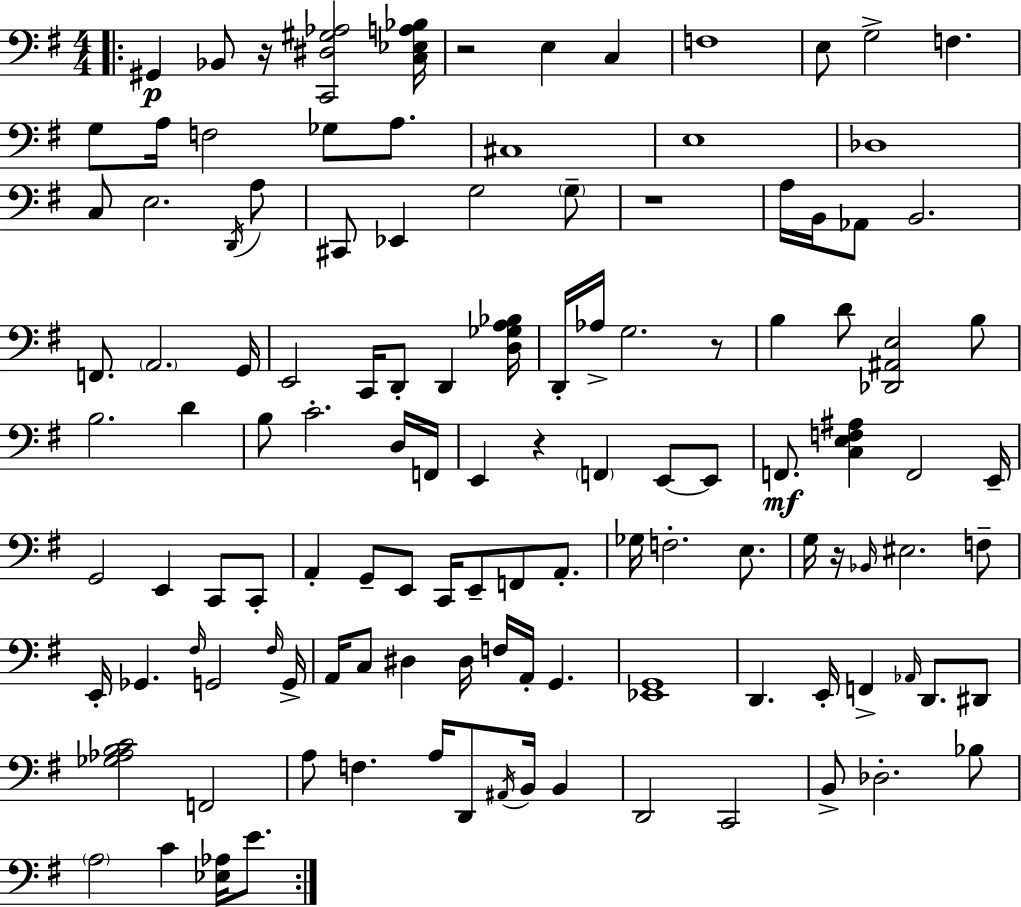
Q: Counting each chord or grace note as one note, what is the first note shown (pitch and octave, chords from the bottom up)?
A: G#2